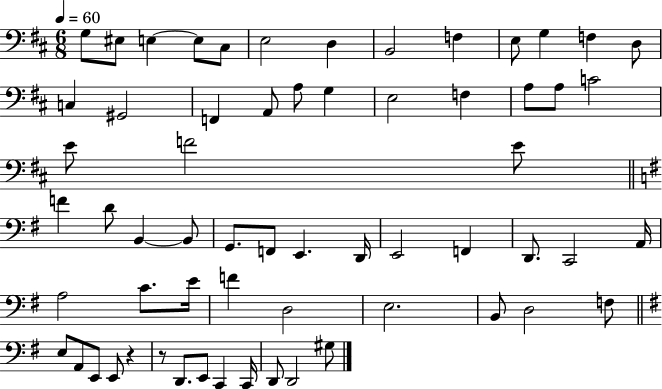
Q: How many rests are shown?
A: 2